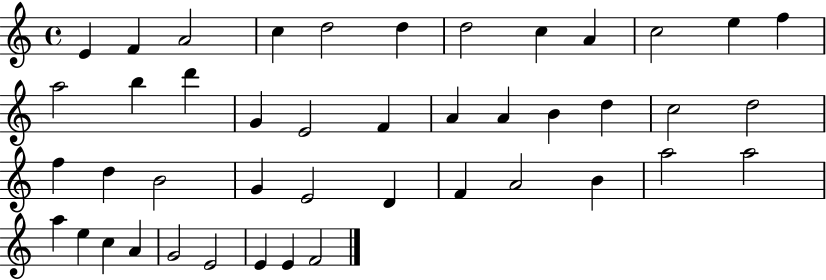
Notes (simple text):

E4/q F4/q A4/h C5/q D5/h D5/q D5/h C5/q A4/q C5/h E5/q F5/q A5/h B5/q D6/q G4/q E4/h F4/q A4/q A4/q B4/q D5/q C5/h D5/h F5/q D5/q B4/h G4/q E4/h D4/q F4/q A4/h B4/q A5/h A5/h A5/q E5/q C5/q A4/q G4/h E4/h E4/q E4/q F4/h